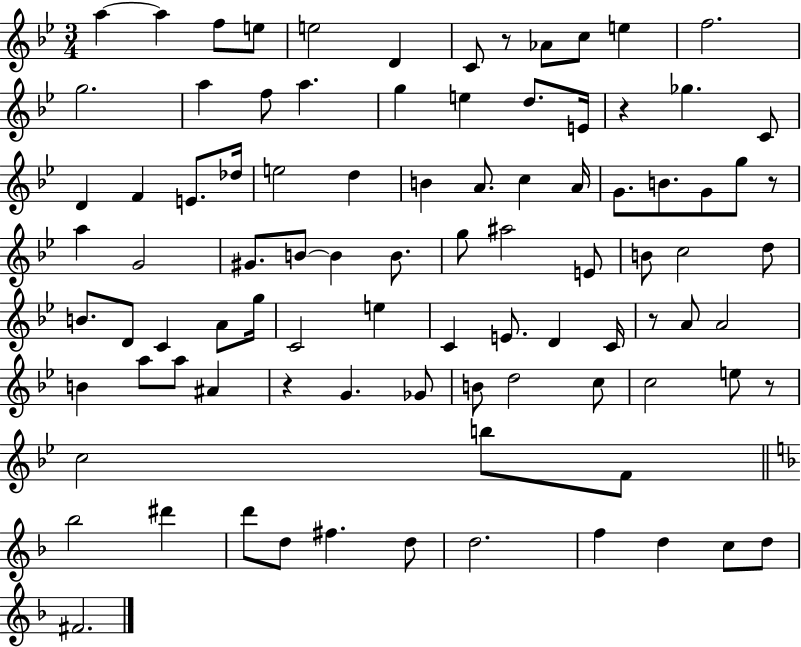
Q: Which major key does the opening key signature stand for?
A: Bb major